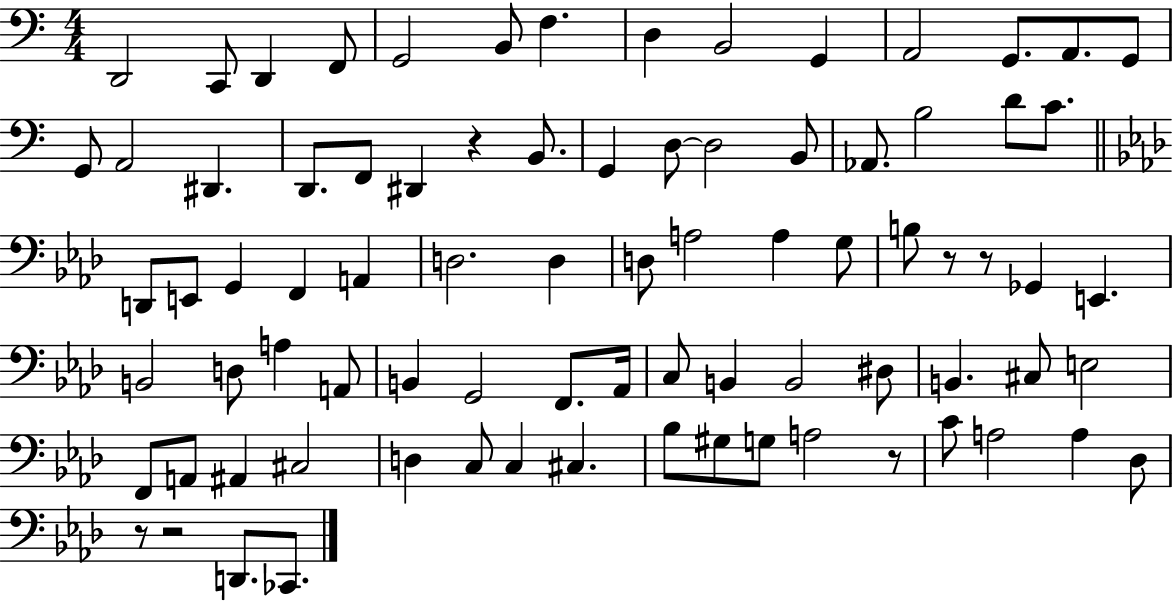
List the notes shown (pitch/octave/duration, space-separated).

D2/h C2/e D2/q F2/e G2/h B2/e F3/q. D3/q B2/h G2/q A2/h G2/e. A2/e. G2/e G2/e A2/h D#2/q. D2/e. F2/e D#2/q R/q B2/e. G2/q D3/e D3/h B2/e Ab2/e. B3/h D4/e C4/e. D2/e E2/e G2/q F2/q A2/q D3/h. D3/q D3/e A3/h A3/q G3/e B3/e R/e R/e Gb2/q E2/q. B2/h D3/e A3/q A2/e B2/q G2/h F2/e. Ab2/s C3/e B2/q B2/h D#3/e B2/q. C#3/e E3/h F2/e A2/e A#2/q C#3/h D3/q C3/e C3/q C#3/q. Bb3/e G#3/e G3/e A3/h R/e C4/e A3/h A3/q Db3/e R/e R/h D2/e. Cb2/e.